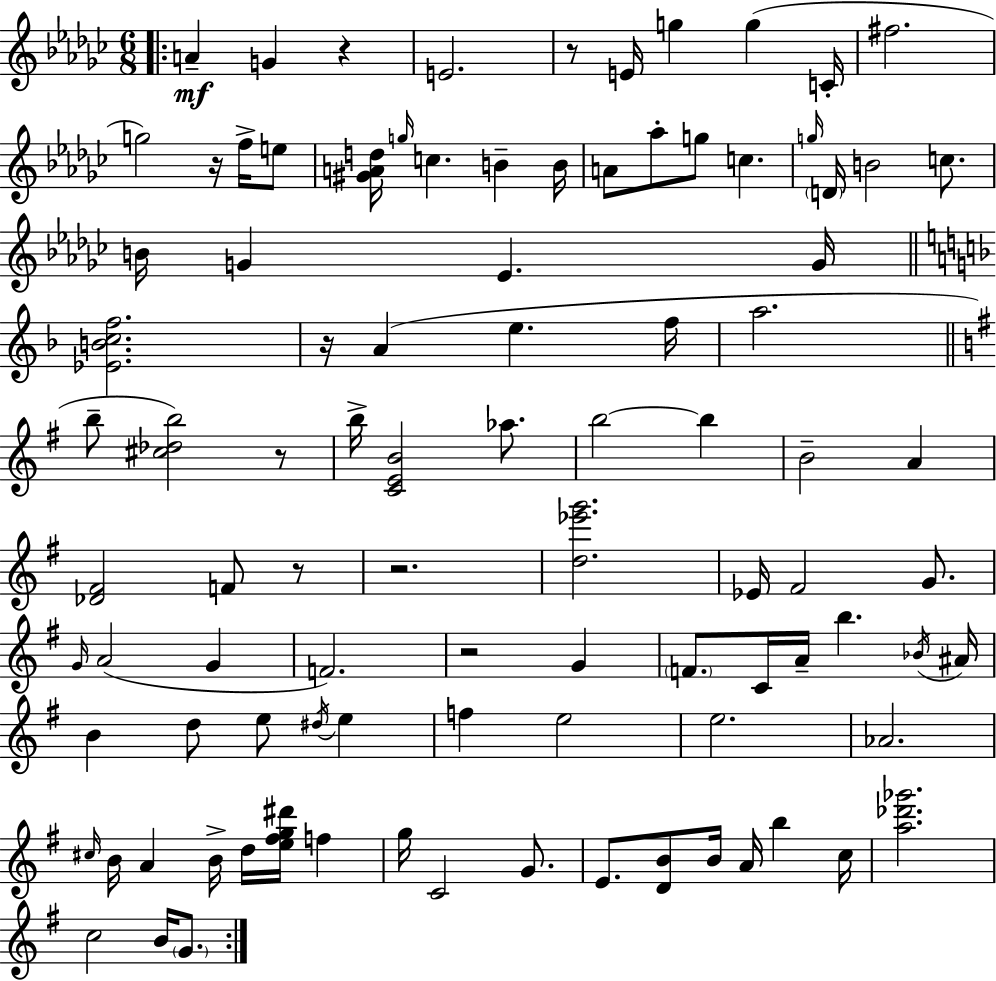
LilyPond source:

{
  \clef treble
  \numericTimeSignature
  \time 6/8
  \key ees \minor
  \repeat volta 2 { \bar ".|:" a'4--\mf g'4 r4 | e'2. | r8 e'16 g''4 g''4( c'16-. | fis''2. | \break g''2) r16 f''16-> e''8 | <gis' a' d''>16 \grace { g''16 } c''4. b'4-- b'16 | a'8 aes''8-. g''8 c''4. | \grace { g''16 } \parenthesize d'16 b'2 c''8. | \break b'16 g'4 ees'4. g'16 | \bar "||" \break \key f \major <ees' b' c'' f''>2. | r16 a'4( e''4. f''16 | a''2. | \bar "||" \break \key g \major b''8-- <cis'' des'' b''>2) r8 | b''16-> <c' e' b'>2 aes''8. | b''2~ b''4 | b'2-- a'4 | \break <des' fis'>2 f'8 r8 | r2. | <d'' ees''' g'''>2. | ees'16 fis'2 g'8. | \break \grace { g'16 } a'2( g'4 | f'2.) | r2 g'4 | \parenthesize f'8. c'16 a'16-- b''4. \acciaccatura { bes'16 } ais'16 | \break b'4 d''8 e''8 \acciaccatura { dis''16 } e''4 | f''4 e''2 | e''2. | aes'2. | \break \grace { cis''16 } b'16 a'4 b'16-> d''16 <e'' fis'' g'' dis'''>16 f''4 | g''16 c'2 g'8. | e'8. <d' b'>8 b'16 a'16 b''4 c''16 | <a'' des''' ges'''>2. | \break c''2 b'16 \parenthesize g'8. | }
}